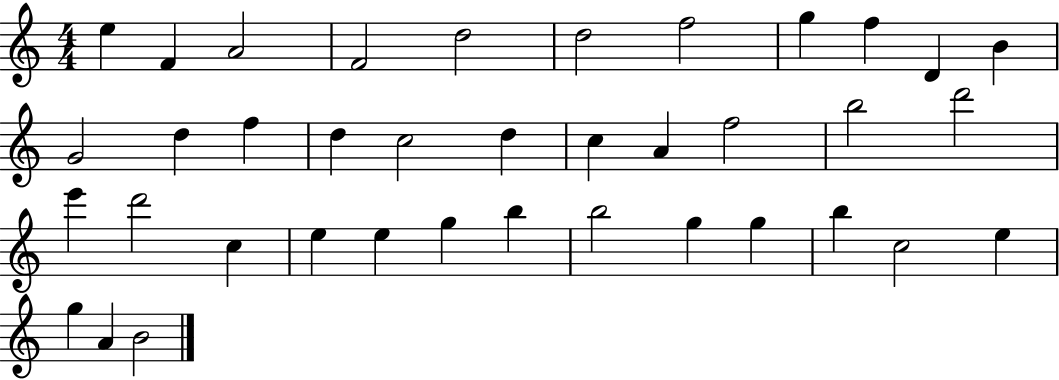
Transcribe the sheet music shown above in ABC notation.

X:1
T:
M:4/4
L:1/8
K:C
e2 F2 A4 | F4 d4 | d4 f4 | g2 f2 D2 B2 |
G4 d2 f2 | d2 c4 d2 | c2 A2 f4 | b4 d'4 |
e'2 d'4 c2 | e2 e2 g2 b2 | b4 g2 g2 | b2 c4 e2 |
g2 A2 B4 |]